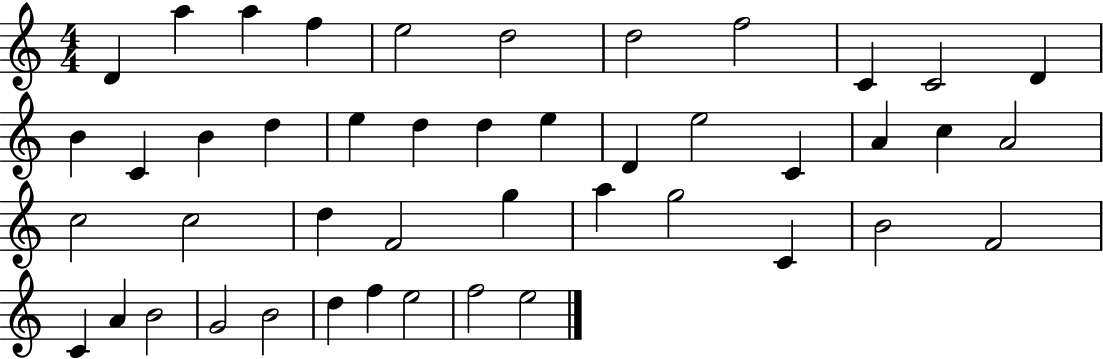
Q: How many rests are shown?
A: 0